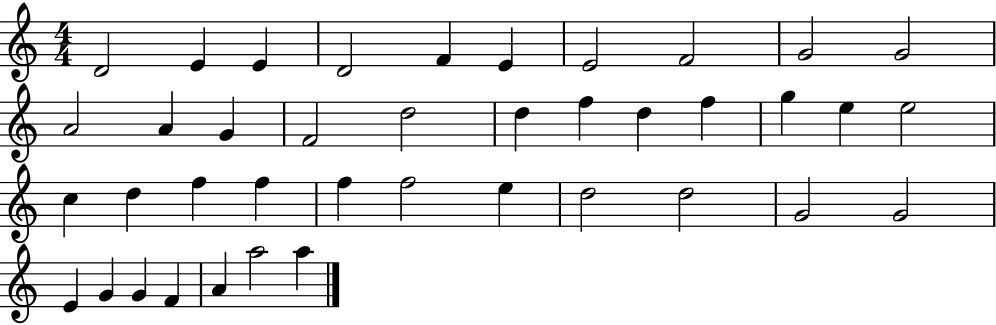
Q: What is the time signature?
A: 4/4